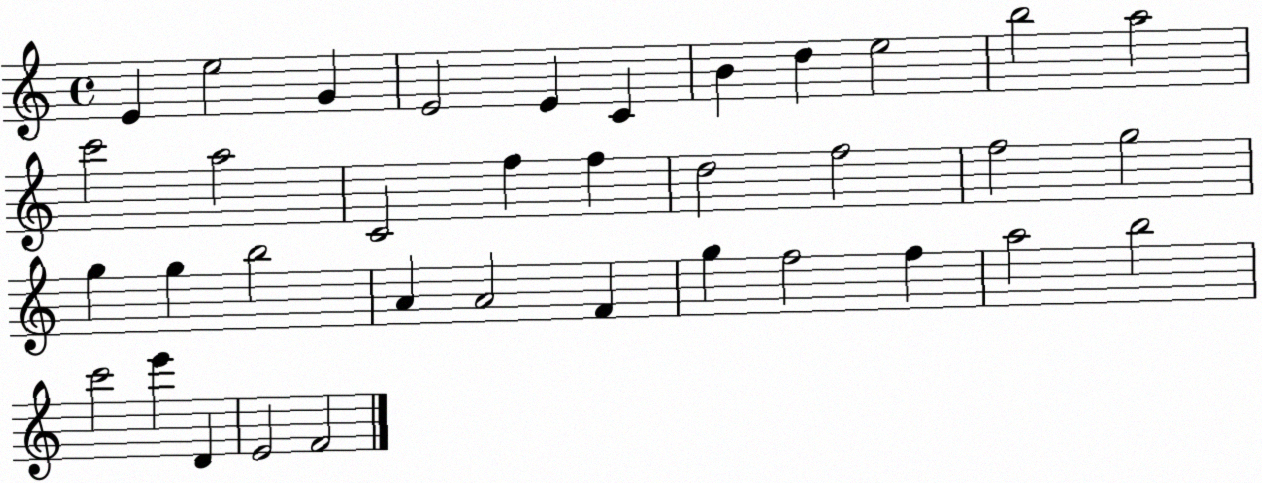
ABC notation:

X:1
T:
M:C
L:1/8
K:C
E2 e4 G2 | E4 E2 C2 | B2 d2 e4 | b4 a4 |
c'4 a4 | C4 f2 f2 | d4 f4 | f4 g4 |
g2 g2 b4 | A2 A4 F2 | g2 f4 f2 | a4 b4 |
c'4 e'2 D2 | E4 F4 |]